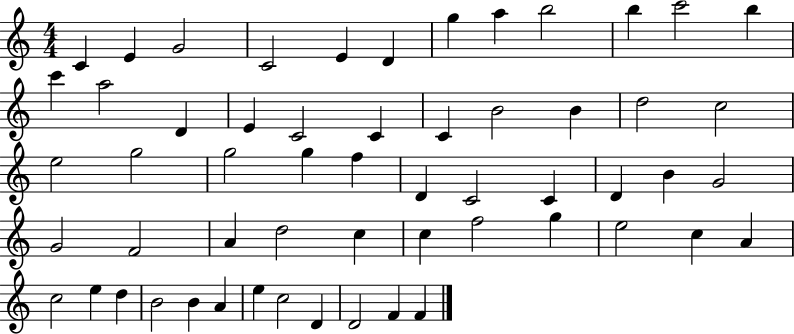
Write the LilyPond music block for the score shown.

{
  \clef treble
  \numericTimeSignature
  \time 4/4
  \key c \major
  c'4 e'4 g'2 | c'2 e'4 d'4 | g''4 a''4 b''2 | b''4 c'''2 b''4 | \break c'''4 a''2 d'4 | e'4 c'2 c'4 | c'4 b'2 b'4 | d''2 c''2 | \break e''2 g''2 | g''2 g''4 f''4 | d'4 c'2 c'4 | d'4 b'4 g'2 | \break g'2 f'2 | a'4 d''2 c''4 | c''4 f''2 g''4 | e''2 c''4 a'4 | \break c''2 e''4 d''4 | b'2 b'4 a'4 | e''4 c''2 d'4 | d'2 f'4 f'4 | \break \bar "|."
}